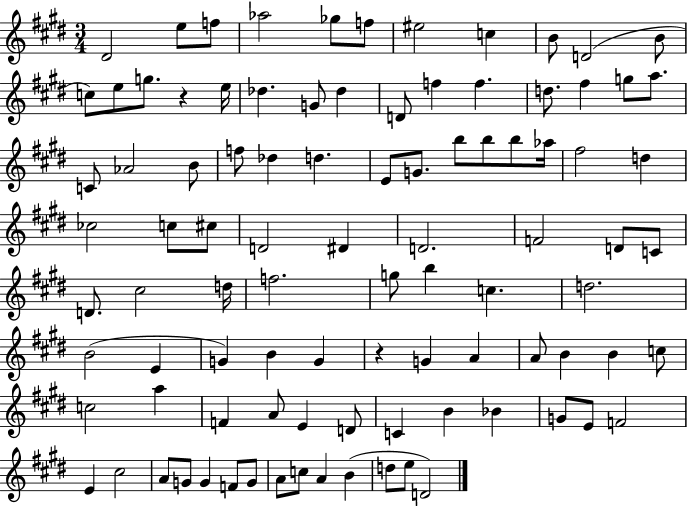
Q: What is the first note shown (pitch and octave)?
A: D#4